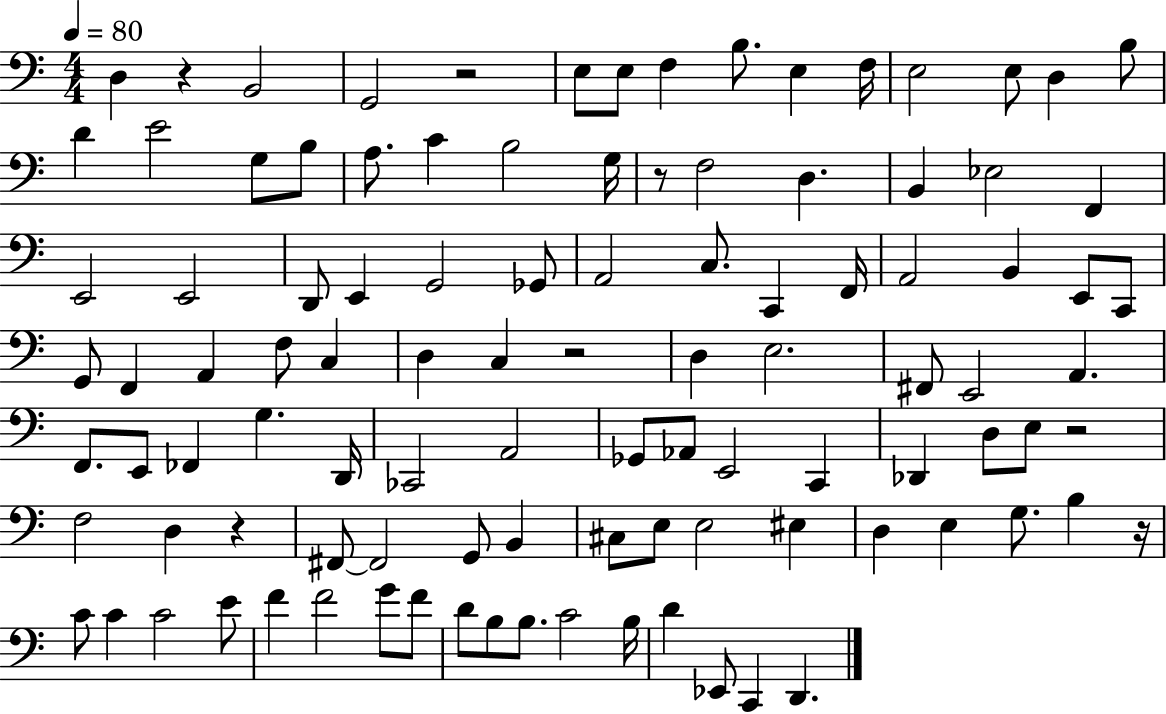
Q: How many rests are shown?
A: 7